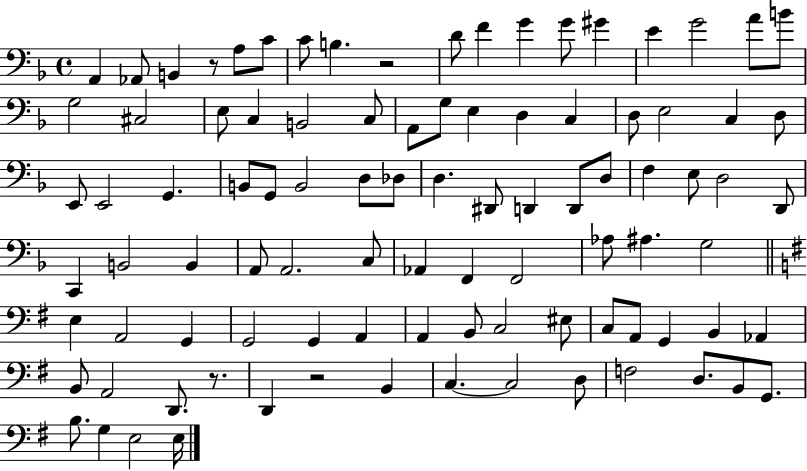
X:1
T:
M:C
L:1/8
K:F clef=bass
A,,2 _A,, =B,,2 z =A, C | C =B,3 z4 | D F2 G2 G ^G2 | E2 G4 A =B |
G,4 ^C,4 | E, C,2 =B,,4 C, | A,, G, E,2 D,2 C,2 | D, E,4 C,2 D, |
E,, E,,4 G,,3 | =B,, G,, =B,,4 D, _D, | D,3 ^D,, =D,,2 =D,, =D, | F,2 E, D,4 D,, |
C,,2 =B,,4 =B,,2 | A,, A,,6 C, | _A,,2 F,,2 F,,4 | _A, ^A,3 G,4 ||
K:G clef=bass
E,2 A,,4 G,,2 | G,,4 G,,2 A,,2 | A,,2 B,, C,4 ^E, | C, A,, G,,2 B,,2 _A,,2 |
B,, A,,4 D,,3/2 z3/2 | D,,2 z4 B,,2 | C,3- C,4 D, | =F,4 D,3/2 B,, G,,3/2 |
B,3/2 G,2 E,4 E,/2 |]